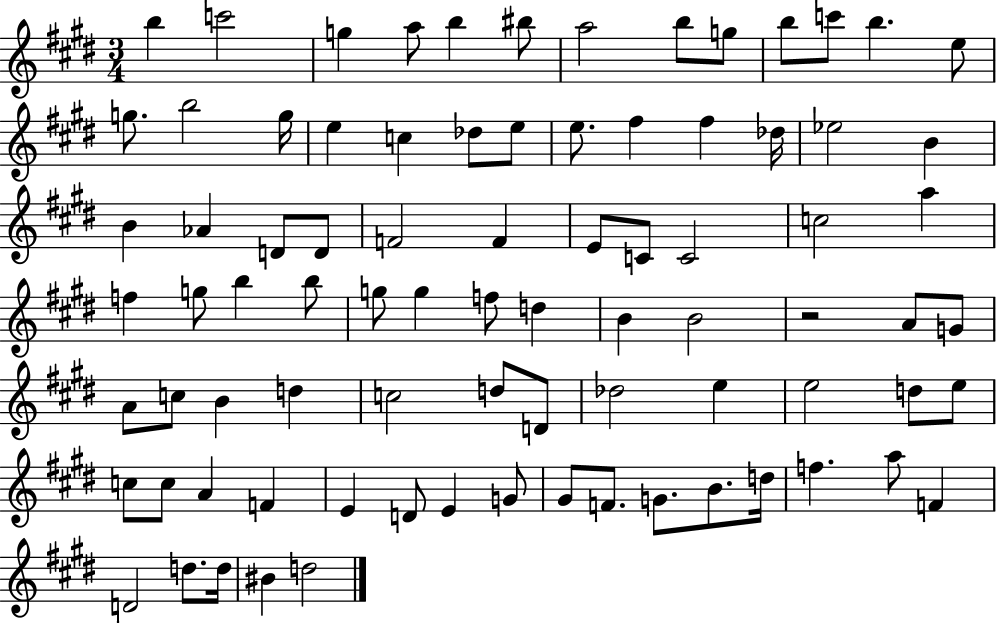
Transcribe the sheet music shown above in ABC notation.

X:1
T:
M:3/4
L:1/8
K:E
b2 =c'4 | =g2 a b2 ^b | a4 b =g | b =c' b3 e |
=g3/2 b4 =g/2 | e2 =c2 _d e | e3/2 f2 f2 _d/2 | _e4 B2 |
B2 _A2 =D =D | =F4 =F2 | E =C =C4 | =c4 a2 |
=f2 =g b2 b | =g =g2 =f =d2 | B2 B4 | z4 A =G |
A =c B2 =d2 | =c4 =d =D | _d4 e2 | e4 =d e |
=c =c A2 =F2 | E2 =D E2 =G | G =F3/2 =G3/2 B3/2 =d/2 | =f3 a =F2 |
=D4 =d3/2 =d/2 | ^B2 =d4 |]